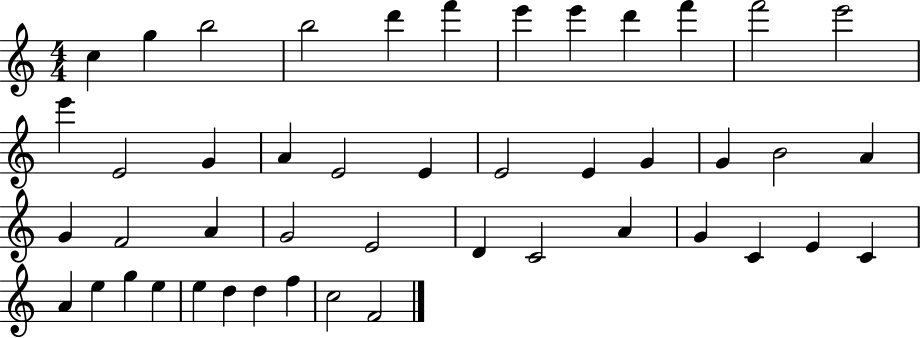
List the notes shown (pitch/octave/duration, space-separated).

C5/q G5/q B5/h B5/h D6/q F6/q E6/q E6/q D6/q F6/q F6/h E6/h E6/q E4/h G4/q A4/q E4/h E4/q E4/h E4/q G4/q G4/q B4/h A4/q G4/q F4/h A4/q G4/h E4/h D4/q C4/h A4/q G4/q C4/q E4/q C4/q A4/q E5/q G5/q E5/q E5/q D5/q D5/q F5/q C5/h F4/h